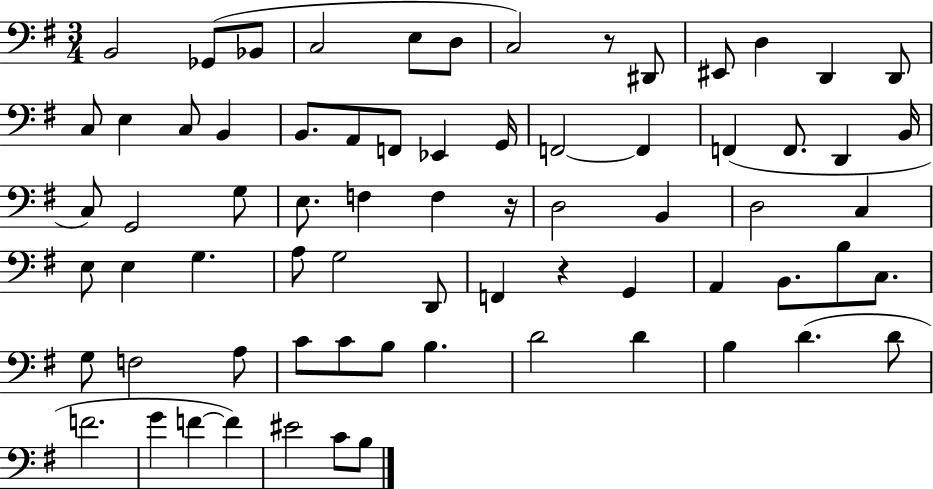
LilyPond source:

{
  \clef bass
  \numericTimeSignature
  \time 3/4
  \key g \major
  b,2 ges,8( bes,8 | c2 e8 d8 | c2) r8 dis,8 | eis,8 d4 d,4 d,8 | \break c8 e4 c8 b,4 | b,8. a,8 f,8 ees,4 g,16 | f,2~ f,4 | f,4( f,8. d,4 b,16 | \break c8) g,2 g8 | e8. f4 f4 r16 | d2 b,4 | d2 c4 | \break e8 e4 g4. | a8 g2 d,8 | f,4 r4 g,4 | a,4 b,8. b8 c8. | \break g8 f2 a8 | c'8 c'8 b8 b4. | d'2 d'4 | b4 d'4.( d'8 | \break f'2. | g'4 f'4~ f'4) | eis'2 c'8 b8 | \bar "|."
}